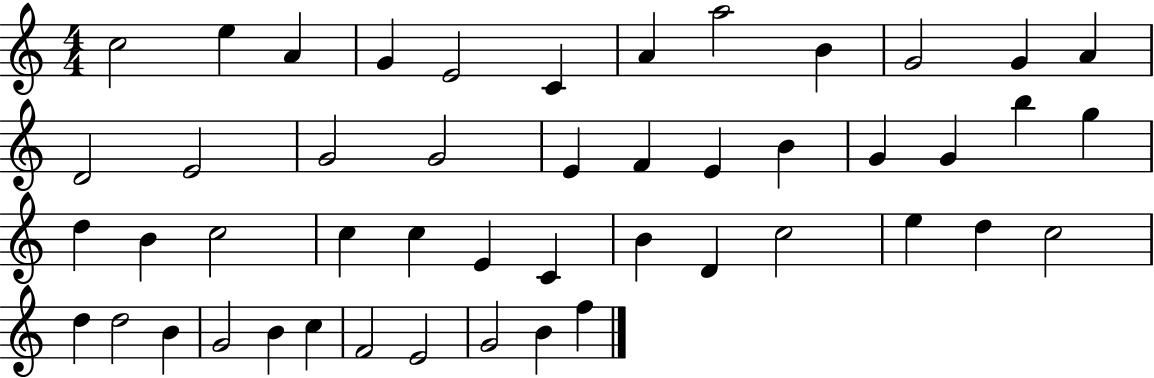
C5/h E5/q A4/q G4/q E4/h C4/q A4/q A5/h B4/q G4/h G4/q A4/q D4/h E4/h G4/h G4/h E4/q F4/q E4/q B4/q G4/q G4/q B5/q G5/q D5/q B4/q C5/h C5/q C5/q E4/q C4/q B4/q D4/q C5/h E5/q D5/q C5/h D5/q D5/h B4/q G4/h B4/q C5/q F4/h E4/h G4/h B4/q F5/q